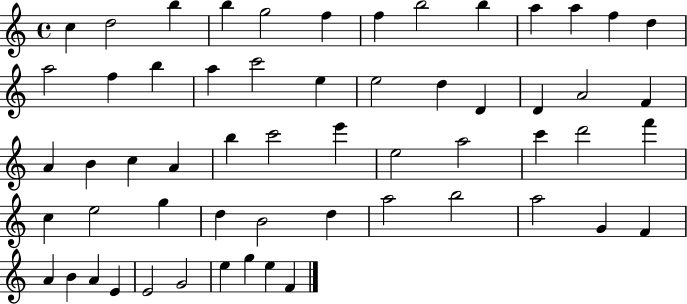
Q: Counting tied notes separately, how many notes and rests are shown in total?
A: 58